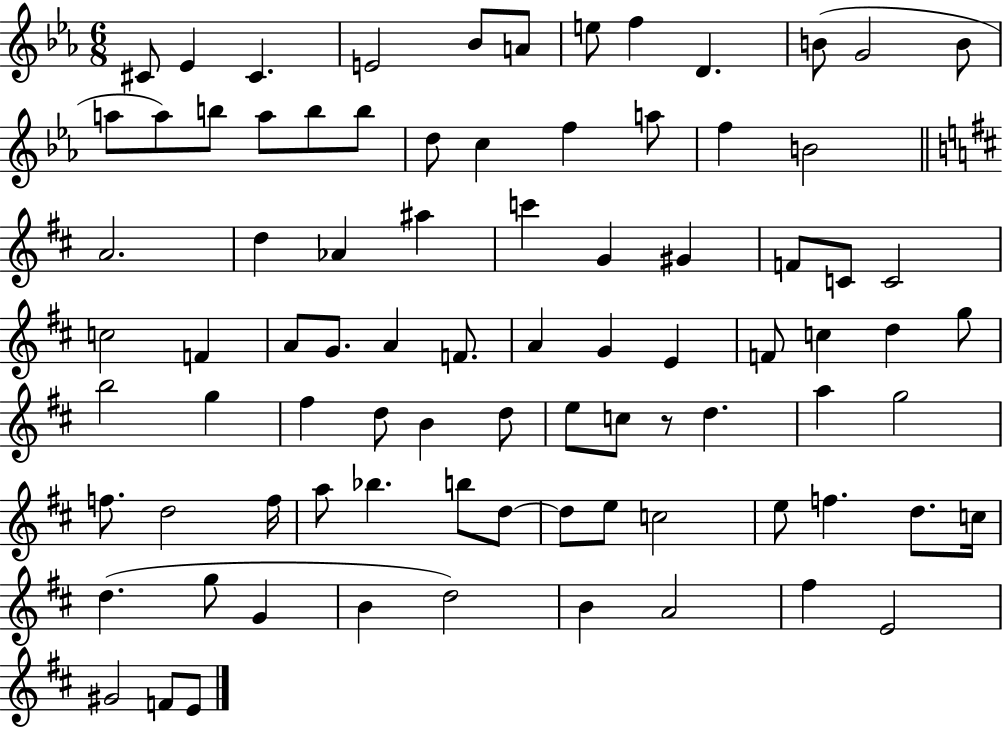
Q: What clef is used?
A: treble